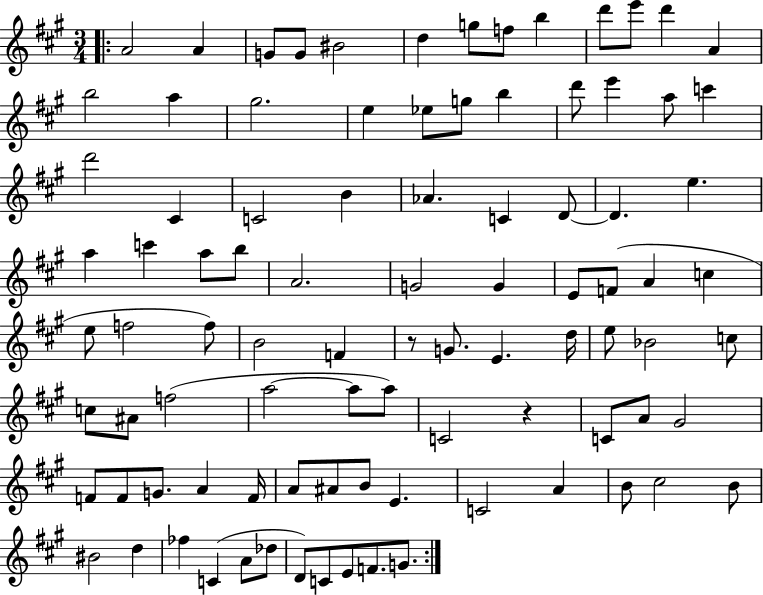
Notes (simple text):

A4/h A4/q G4/e G4/e B#4/h D5/q G5/e F5/e B5/q D6/e E6/e D6/q A4/q B5/h A5/q G#5/h. E5/q Eb5/e G5/e B5/q D6/e E6/q A5/e C6/q D6/h C#4/q C4/h B4/q Ab4/q. C4/q D4/e D4/q. E5/q. A5/q C6/q A5/e B5/e A4/h. G4/h G4/q E4/e F4/e A4/q C5/q E5/e F5/h F5/e B4/h F4/q R/e G4/e. E4/q. D5/s E5/e Bb4/h C5/e C5/e A#4/e F5/h A5/h A5/e A5/e C4/h R/q C4/e A4/e G#4/h F4/e F4/e G4/e. A4/q F4/s A4/e A#4/e B4/e E4/q. C4/h A4/q B4/e C#5/h B4/e B#4/h D5/q Fb5/q C4/q A4/e Db5/e D4/e C4/e E4/e F4/e. G4/e.